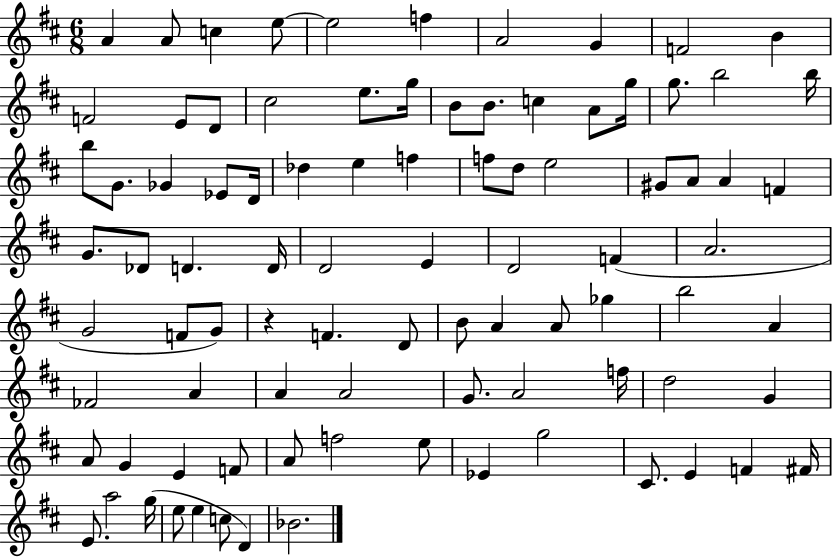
A4/q A4/e C5/q E5/e E5/h F5/q A4/h G4/q F4/h B4/q F4/h E4/e D4/e C#5/h E5/e. G5/s B4/e B4/e. C5/q A4/e G5/s G5/e. B5/h B5/s B5/e G4/e. Gb4/q Eb4/e D4/s Db5/q E5/q F5/q F5/e D5/e E5/h G#4/e A4/e A4/q F4/q G4/e. Db4/e D4/q. D4/s D4/h E4/q D4/h F4/q A4/h. G4/h F4/e G4/e R/q F4/q. D4/e B4/e A4/q A4/e Gb5/q B5/h A4/q Fb4/h A4/q A4/q A4/h G4/e. A4/h F5/s D5/h G4/q A4/e G4/q E4/q F4/e A4/e F5/h E5/e Eb4/q G5/h C#4/e. E4/q F4/q F#4/s E4/e. A5/h G5/s E5/e E5/q C5/e D4/q Bb4/h.